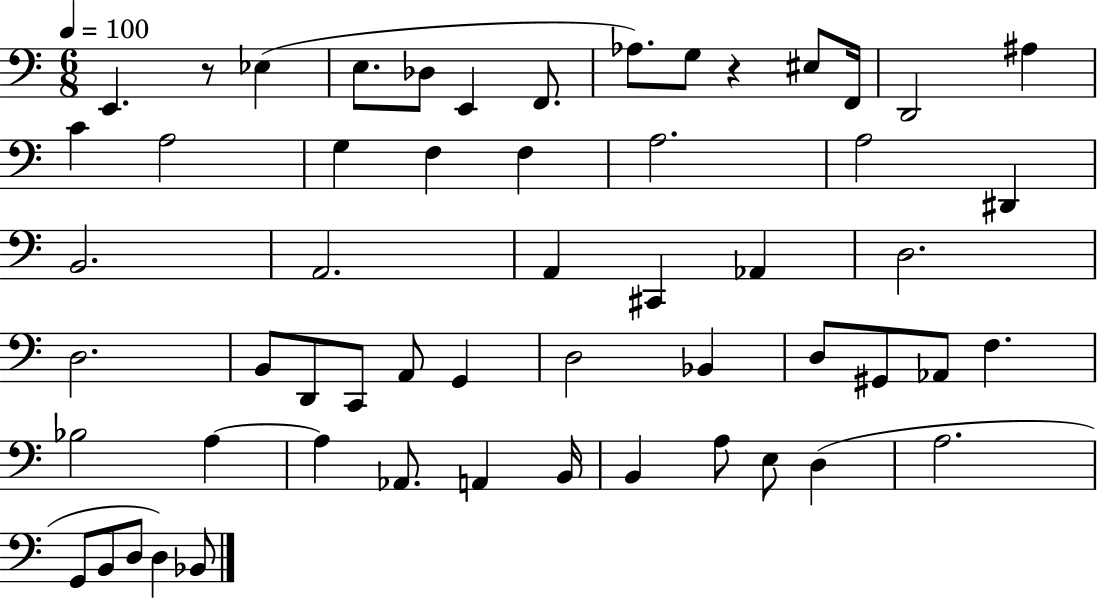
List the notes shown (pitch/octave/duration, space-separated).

E2/q. R/e Eb3/q E3/e. Db3/e E2/q F2/e. Ab3/e. G3/e R/q E#3/e F2/s D2/h A#3/q C4/q A3/h G3/q F3/q F3/q A3/h. A3/h D#2/q B2/h. A2/h. A2/q C#2/q Ab2/q D3/h. D3/h. B2/e D2/e C2/e A2/e G2/q D3/h Bb2/q D3/e G#2/e Ab2/e F3/q. Bb3/h A3/q A3/q Ab2/e. A2/q B2/s B2/q A3/e E3/e D3/q A3/h. G2/e B2/e D3/e D3/q Bb2/e